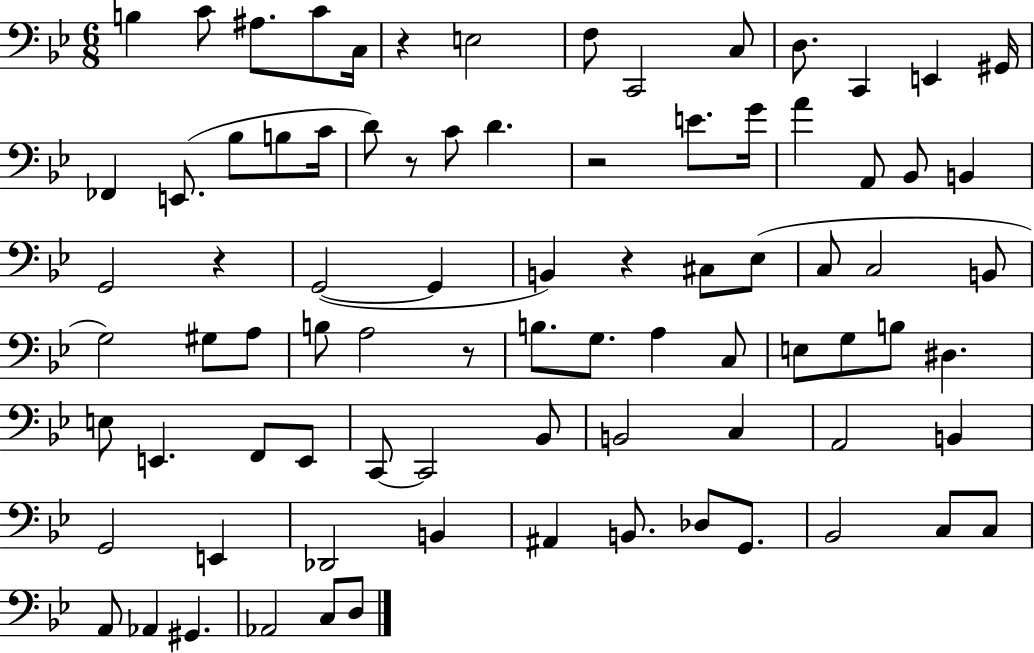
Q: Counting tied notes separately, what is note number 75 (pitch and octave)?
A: Ab2